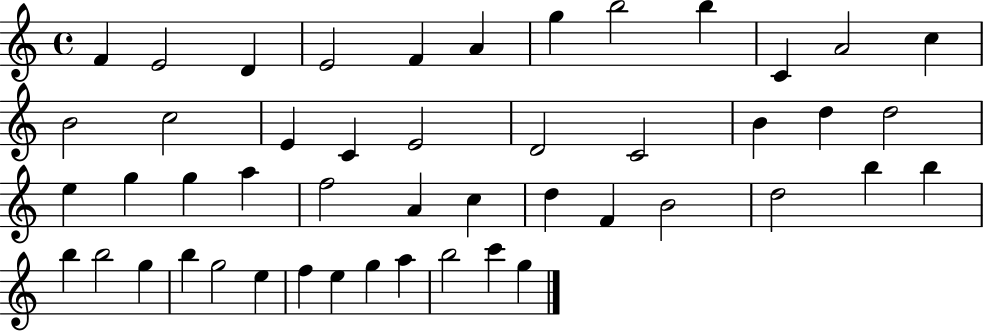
X:1
T:
M:C
L:1/8
K:C
F2 E4 D2 | E4 F2 A2 | g2 b4 b2 | C2 A4 c2 |
B4 c4 | E2 C2 E4 | D4 C4 | B2 d2 d4 |
e2 g2 g2 a2 | f4 A2 c2 | d2 F2 B4 | d4 b2 b2 |
b2 b4 g2 | b2 g4 e2 | f2 e2 g2 a2 | b4 c'2 g2 |]